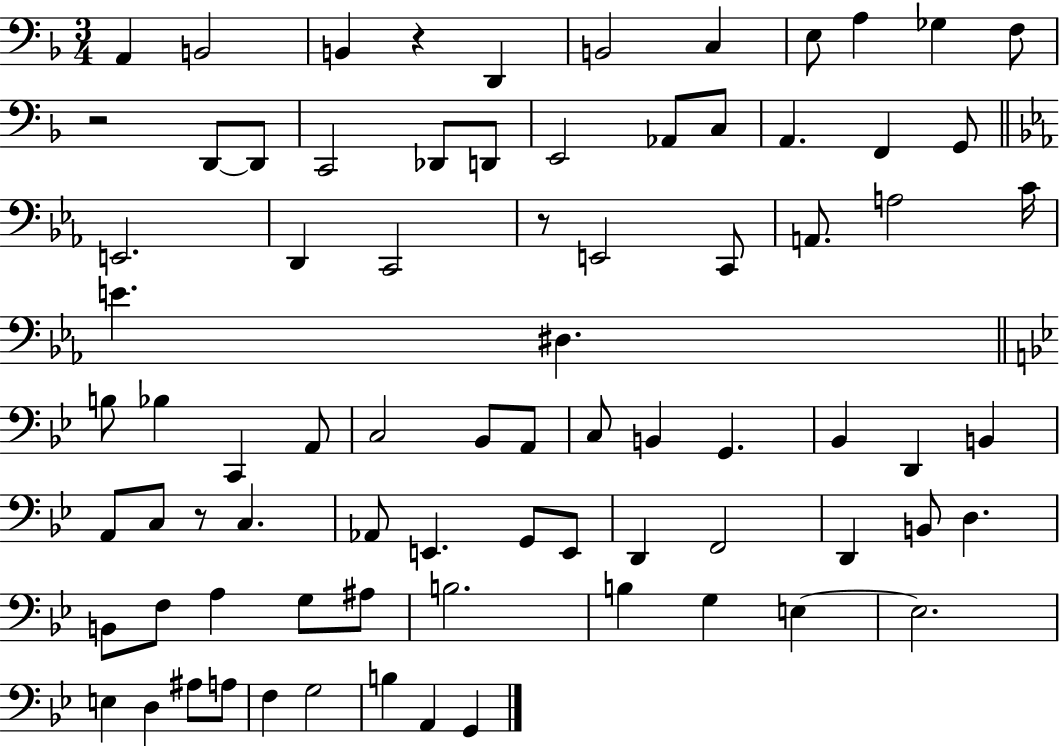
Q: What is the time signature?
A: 3/4